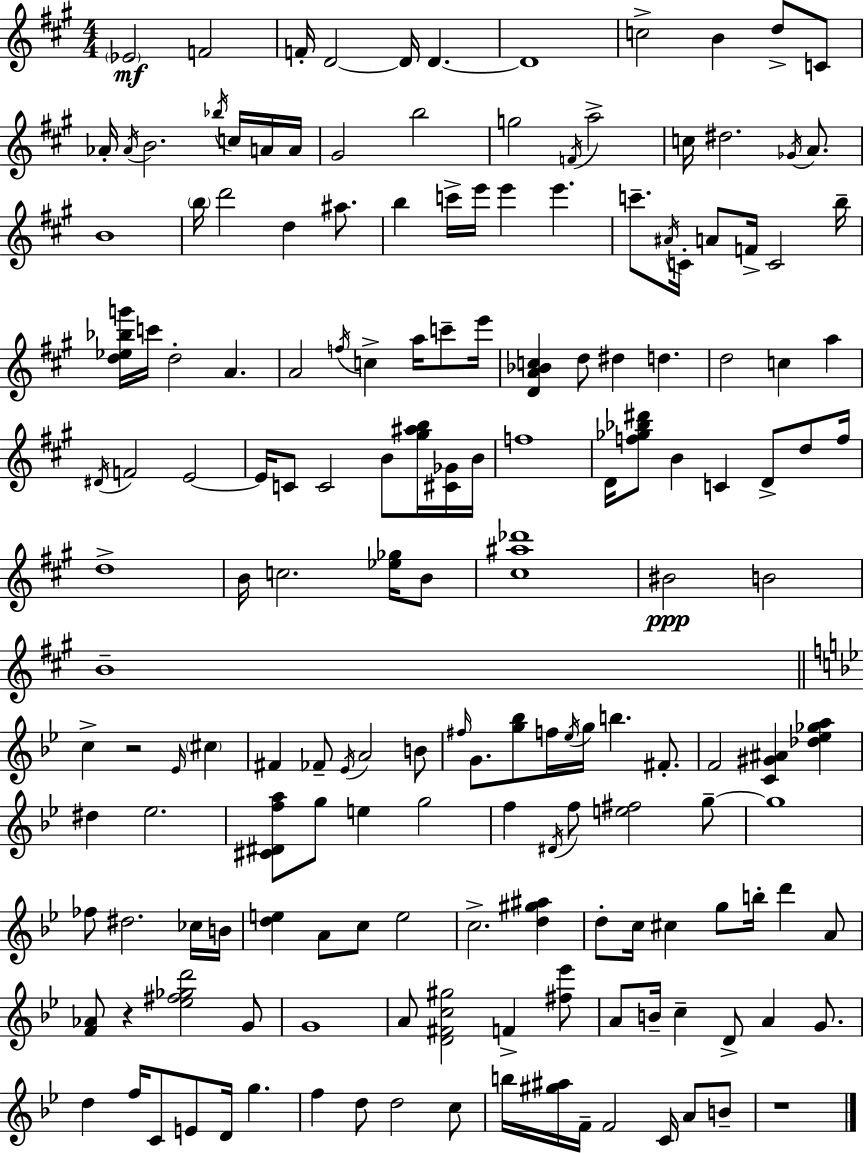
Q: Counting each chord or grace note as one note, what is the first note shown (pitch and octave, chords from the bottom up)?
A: Eb4